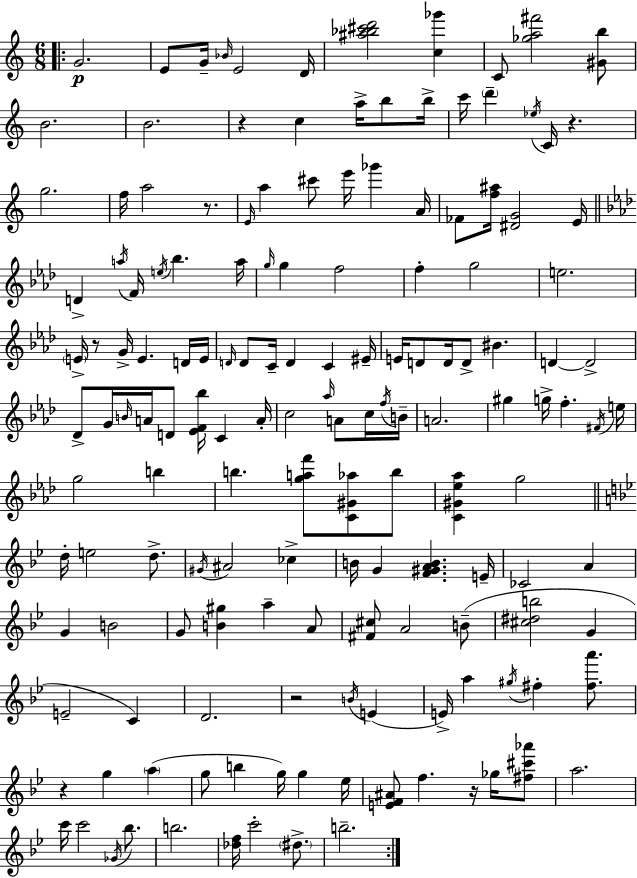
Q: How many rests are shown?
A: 7